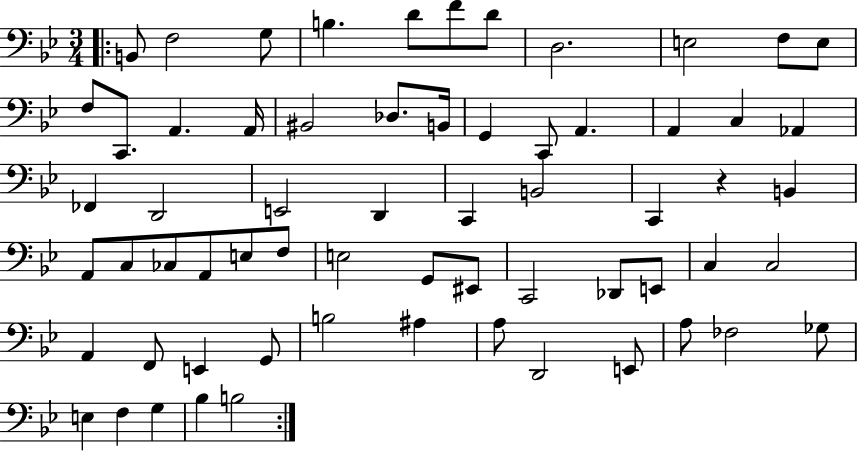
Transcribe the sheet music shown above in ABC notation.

X:1
T:
M:3/4
L:1/8
K:Bb clef=bass
|: =B,, F,4 G, | =B,3 D F D | D,6 | =E,4 F, =E, |
F, C,,3/2 A,,3 A,,/2 | ^B,,4 _D,3/2 =B,,/2 | G,,2 C,, A,,3 | A,,2 C,2 _A,,2 |
_F,,2 D,,4 | =E,,4 D,,2 | C,,2 =B,,4 | C,,2 z2 =B,,2 |
A,, C, _C, A,, =E, F, | =E,4 G,, ^E,, | C,,4 _D,, =E,, | C,2 C,4 |
A,,2 F,, =E,,2 G,, | =B,4 ^A,2 | A, D,,4 =E,, | A, _F,4 _G, |
=E,2 F,2 G,2 | B,2 =B,4 :|